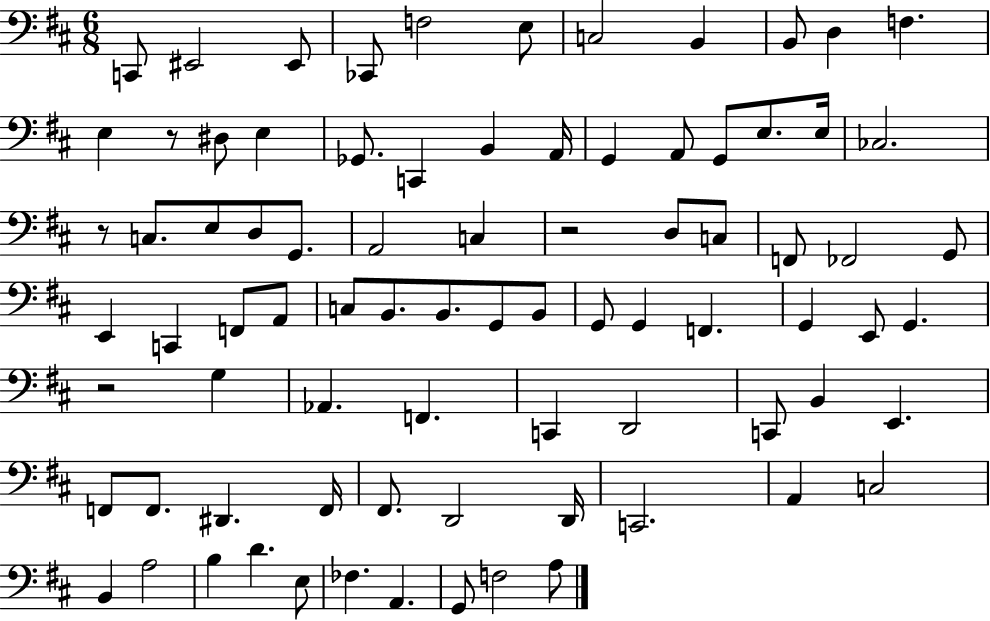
X:1
T:
M:6/8
L:1/8
K:D clef=bass
=C,, ^E,,4 ^E,, | _C,, =F,4 E, | =C,4 B,,2 | B,, D,2 =F,3 |
E,2 z ^D, E,2 | _G,,3/2 =C,,2 B,,2 A,,/2 | G,,2 A,, G,, E,3/2 E,/2 | _C,6 |
z =C,3/2 E, D, G,,3/2 | A,,4 =C,2 | z4 D, =C, | =F,, _F,,4 G,, |
E,,2 =C,,2 =F,, A,, | =C, B,,3/2 B,,3/2 G,, B,, | G,, G,,2 =F,,3 | G,,2 E,, G,,3 |
z4 G,2 | _A,,3 =F,,3 | =C,,2 D,,4 | =C,, B,,2 E,,3 |
=F,, =F,,3/2 ^D,,3 =F,,/2 | F,,3/2 D,,4 D,,/2 | =C,,6 | A,,2 =C,4 |
B,,2 A,4 | B,2 D3 E, | _F,3 A,,3 | G,, =F,4 A, |]